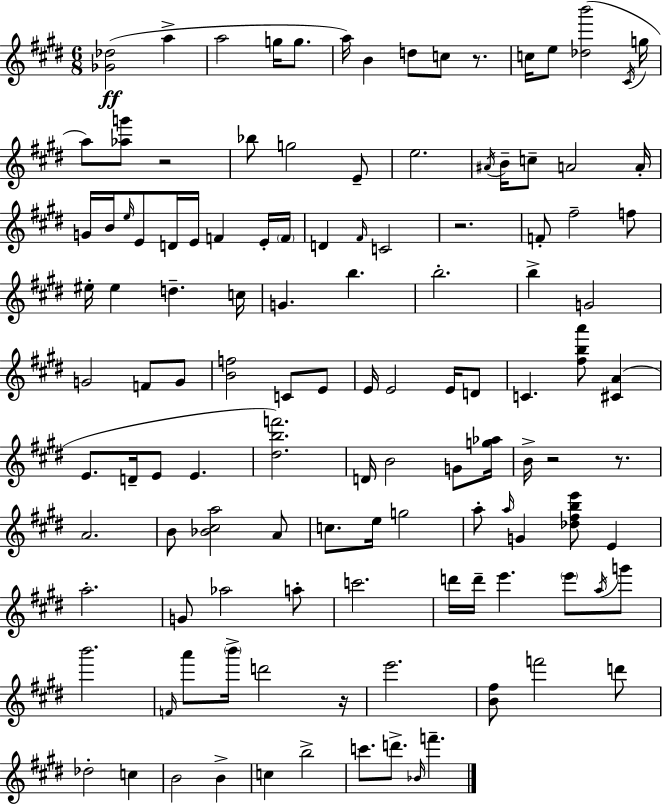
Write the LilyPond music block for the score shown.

{
  \clef treble
  \numericTimeSignature
  \time 6/8
  \key e \major
  <ges' des''>2(\ff a''4-> | a''2 g''16 g''8. | a''16) b'4 d''8 c''8 r8. | c''16 e''8 <des'' b'''>2( \acciaccatura { cis'16 } g''16 | \break a''8) <aes'' g'''>8 r2 | bes''8 g''2 e'8-- | e''2. | \acciaccatura { ais'16 } b'16-- c''8-- a'2 a'16-. | \break g'16 b'16 \grace { e''16 } e'8 d'16 e'16 f'4 e'16-. \parenthesize f'16 | d'4 \grace { fis'16 } c'2 | r2. | f'8-. fis''2-- f''8 | \break eis''16-. eis''4 d''4.-- c''16 | g'4. b''4. | b''2.-. | b''4-> g'2 | \break g'2 f'8 g'8 | <b' f''>2 c'8 e'8 | e'16 e'2 e'16 d'8 | c'4. <fis'' b'' a'''>8 <cis' a'>4( | \break e'8. d'16-- e'8 e'4. | <dis'' b'' f'''>2.) | d'16 b'2 g'8 <g'' aes''>16 | b'16-> r2 r8. | \break a'2. | b'8 <bes' cis'' a''>2 a'8 | c''8. e''16 g''2 | a''8-. \grace { a''16 } g'4 <des'' fis'' b'' e'''>8 e'4 | \break a''2.-. | g'8 aes''2 a''8-. | c'''2. | d'''16 d'''16-- e'''4. \parenthesize e'''8 \acciaccatura { a''16 } g'''8 | \break b'''2. | \grace { f'16 } a'''8 \parenthesize b'''16-> d'''2 r16 | e'''2. | <b' fis''>8 f'''2 d'''8 | \break des''2-. c''4 | b'2 b'4-> | c''4 b''2-> | c'''8. d'''8.-> \grace { bes'16 } f'''4.-- | \break \bar "|."
}